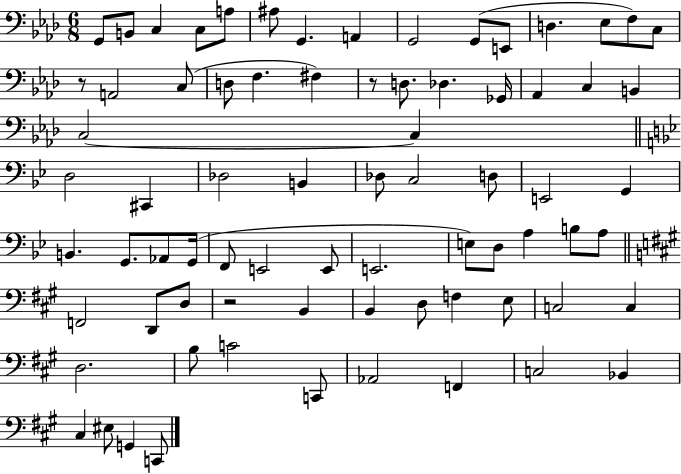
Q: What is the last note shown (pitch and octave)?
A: C2